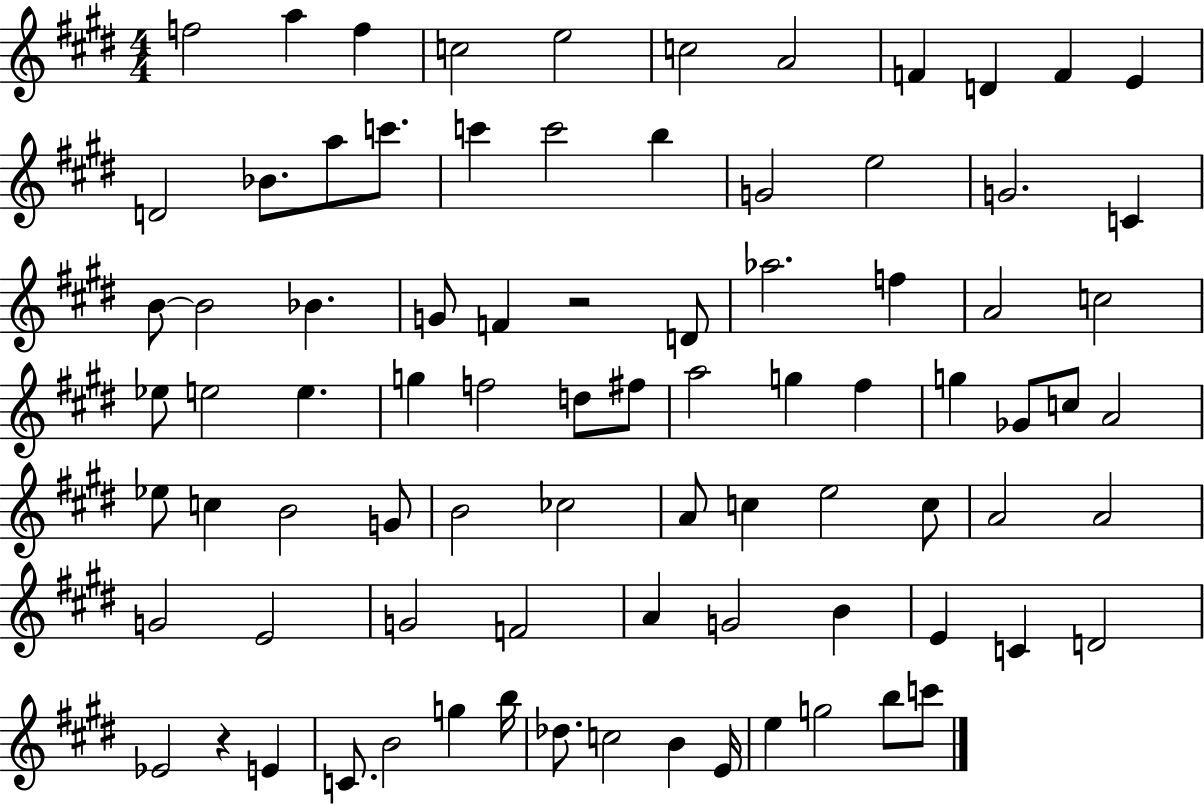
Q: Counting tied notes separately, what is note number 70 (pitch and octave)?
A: E4